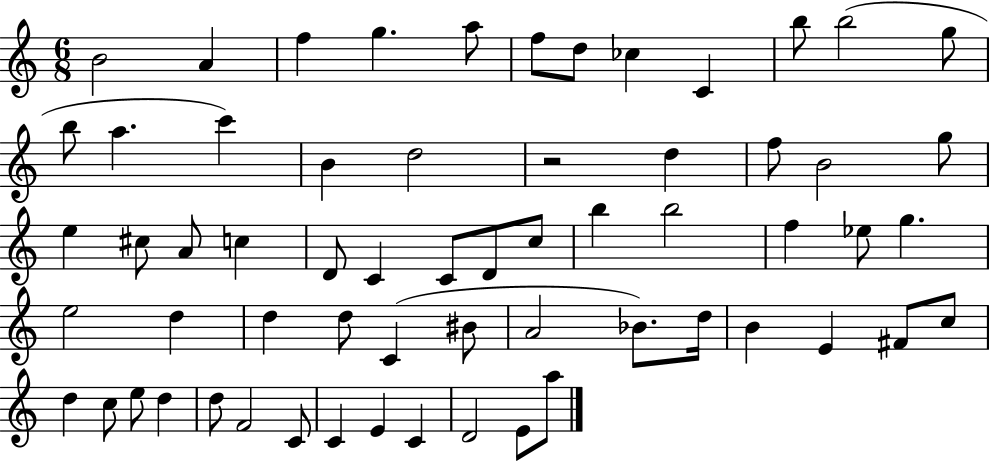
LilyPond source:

{
  \clef treble
  \numericTimeSignature
  \time 6/8
  \key c \major
  b'2 a'4 | f''4 g''4. a''8 | f''8 d''8 ces''4 c'4 | b''8 b''2( g''8 | \break b''8 a''4. c'''4) | b'4 d''2 | r2 d''4 | f''8 b'2 g''8 | \break e''4 cis''8 a'8 c''4 | d'8 c'4 c'8 d'8 c''8 | b''4 b''2 | f''4 ees''8 g''4. | \break e''2 d''4 | d''4 d''8 c'4( bis'8 | a'2 bes'8.) d''16 | b'4 e'4 fis'8 c''8 | \break d''4 c''8 e''8 d''4 | d''8 f'2 c'8 | c'4 e'4 c'4 | d'2 e'8 a''8 | \break \bar "|."
}